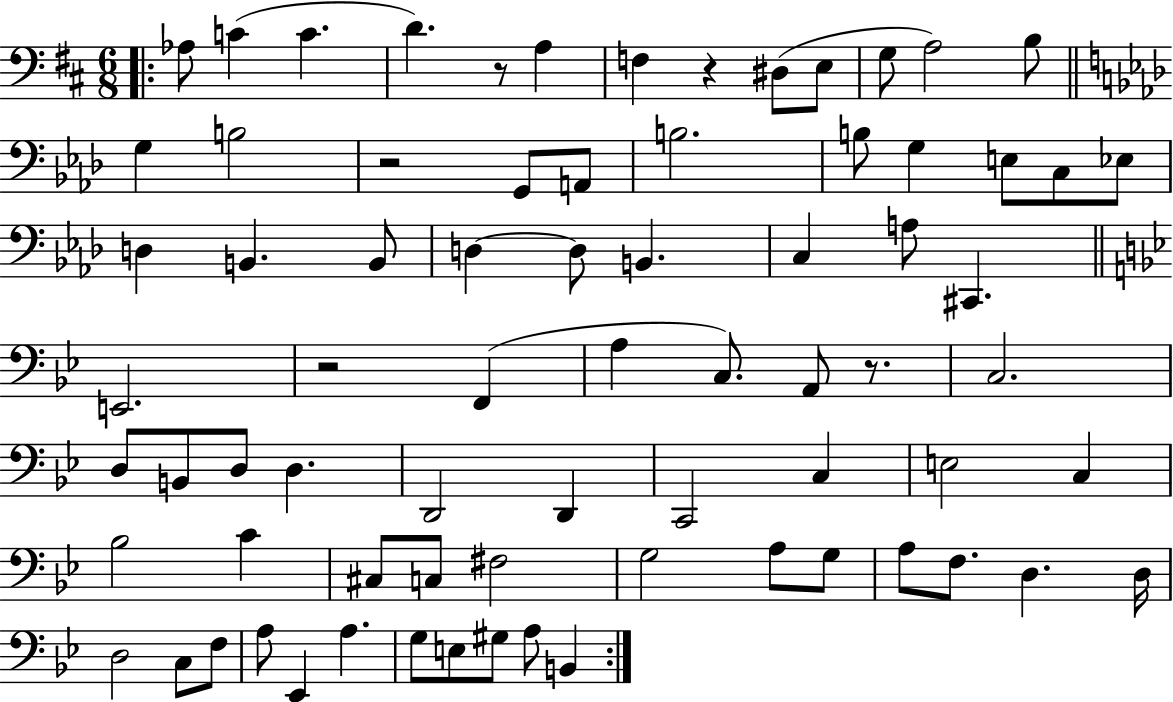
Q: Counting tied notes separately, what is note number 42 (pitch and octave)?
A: D2